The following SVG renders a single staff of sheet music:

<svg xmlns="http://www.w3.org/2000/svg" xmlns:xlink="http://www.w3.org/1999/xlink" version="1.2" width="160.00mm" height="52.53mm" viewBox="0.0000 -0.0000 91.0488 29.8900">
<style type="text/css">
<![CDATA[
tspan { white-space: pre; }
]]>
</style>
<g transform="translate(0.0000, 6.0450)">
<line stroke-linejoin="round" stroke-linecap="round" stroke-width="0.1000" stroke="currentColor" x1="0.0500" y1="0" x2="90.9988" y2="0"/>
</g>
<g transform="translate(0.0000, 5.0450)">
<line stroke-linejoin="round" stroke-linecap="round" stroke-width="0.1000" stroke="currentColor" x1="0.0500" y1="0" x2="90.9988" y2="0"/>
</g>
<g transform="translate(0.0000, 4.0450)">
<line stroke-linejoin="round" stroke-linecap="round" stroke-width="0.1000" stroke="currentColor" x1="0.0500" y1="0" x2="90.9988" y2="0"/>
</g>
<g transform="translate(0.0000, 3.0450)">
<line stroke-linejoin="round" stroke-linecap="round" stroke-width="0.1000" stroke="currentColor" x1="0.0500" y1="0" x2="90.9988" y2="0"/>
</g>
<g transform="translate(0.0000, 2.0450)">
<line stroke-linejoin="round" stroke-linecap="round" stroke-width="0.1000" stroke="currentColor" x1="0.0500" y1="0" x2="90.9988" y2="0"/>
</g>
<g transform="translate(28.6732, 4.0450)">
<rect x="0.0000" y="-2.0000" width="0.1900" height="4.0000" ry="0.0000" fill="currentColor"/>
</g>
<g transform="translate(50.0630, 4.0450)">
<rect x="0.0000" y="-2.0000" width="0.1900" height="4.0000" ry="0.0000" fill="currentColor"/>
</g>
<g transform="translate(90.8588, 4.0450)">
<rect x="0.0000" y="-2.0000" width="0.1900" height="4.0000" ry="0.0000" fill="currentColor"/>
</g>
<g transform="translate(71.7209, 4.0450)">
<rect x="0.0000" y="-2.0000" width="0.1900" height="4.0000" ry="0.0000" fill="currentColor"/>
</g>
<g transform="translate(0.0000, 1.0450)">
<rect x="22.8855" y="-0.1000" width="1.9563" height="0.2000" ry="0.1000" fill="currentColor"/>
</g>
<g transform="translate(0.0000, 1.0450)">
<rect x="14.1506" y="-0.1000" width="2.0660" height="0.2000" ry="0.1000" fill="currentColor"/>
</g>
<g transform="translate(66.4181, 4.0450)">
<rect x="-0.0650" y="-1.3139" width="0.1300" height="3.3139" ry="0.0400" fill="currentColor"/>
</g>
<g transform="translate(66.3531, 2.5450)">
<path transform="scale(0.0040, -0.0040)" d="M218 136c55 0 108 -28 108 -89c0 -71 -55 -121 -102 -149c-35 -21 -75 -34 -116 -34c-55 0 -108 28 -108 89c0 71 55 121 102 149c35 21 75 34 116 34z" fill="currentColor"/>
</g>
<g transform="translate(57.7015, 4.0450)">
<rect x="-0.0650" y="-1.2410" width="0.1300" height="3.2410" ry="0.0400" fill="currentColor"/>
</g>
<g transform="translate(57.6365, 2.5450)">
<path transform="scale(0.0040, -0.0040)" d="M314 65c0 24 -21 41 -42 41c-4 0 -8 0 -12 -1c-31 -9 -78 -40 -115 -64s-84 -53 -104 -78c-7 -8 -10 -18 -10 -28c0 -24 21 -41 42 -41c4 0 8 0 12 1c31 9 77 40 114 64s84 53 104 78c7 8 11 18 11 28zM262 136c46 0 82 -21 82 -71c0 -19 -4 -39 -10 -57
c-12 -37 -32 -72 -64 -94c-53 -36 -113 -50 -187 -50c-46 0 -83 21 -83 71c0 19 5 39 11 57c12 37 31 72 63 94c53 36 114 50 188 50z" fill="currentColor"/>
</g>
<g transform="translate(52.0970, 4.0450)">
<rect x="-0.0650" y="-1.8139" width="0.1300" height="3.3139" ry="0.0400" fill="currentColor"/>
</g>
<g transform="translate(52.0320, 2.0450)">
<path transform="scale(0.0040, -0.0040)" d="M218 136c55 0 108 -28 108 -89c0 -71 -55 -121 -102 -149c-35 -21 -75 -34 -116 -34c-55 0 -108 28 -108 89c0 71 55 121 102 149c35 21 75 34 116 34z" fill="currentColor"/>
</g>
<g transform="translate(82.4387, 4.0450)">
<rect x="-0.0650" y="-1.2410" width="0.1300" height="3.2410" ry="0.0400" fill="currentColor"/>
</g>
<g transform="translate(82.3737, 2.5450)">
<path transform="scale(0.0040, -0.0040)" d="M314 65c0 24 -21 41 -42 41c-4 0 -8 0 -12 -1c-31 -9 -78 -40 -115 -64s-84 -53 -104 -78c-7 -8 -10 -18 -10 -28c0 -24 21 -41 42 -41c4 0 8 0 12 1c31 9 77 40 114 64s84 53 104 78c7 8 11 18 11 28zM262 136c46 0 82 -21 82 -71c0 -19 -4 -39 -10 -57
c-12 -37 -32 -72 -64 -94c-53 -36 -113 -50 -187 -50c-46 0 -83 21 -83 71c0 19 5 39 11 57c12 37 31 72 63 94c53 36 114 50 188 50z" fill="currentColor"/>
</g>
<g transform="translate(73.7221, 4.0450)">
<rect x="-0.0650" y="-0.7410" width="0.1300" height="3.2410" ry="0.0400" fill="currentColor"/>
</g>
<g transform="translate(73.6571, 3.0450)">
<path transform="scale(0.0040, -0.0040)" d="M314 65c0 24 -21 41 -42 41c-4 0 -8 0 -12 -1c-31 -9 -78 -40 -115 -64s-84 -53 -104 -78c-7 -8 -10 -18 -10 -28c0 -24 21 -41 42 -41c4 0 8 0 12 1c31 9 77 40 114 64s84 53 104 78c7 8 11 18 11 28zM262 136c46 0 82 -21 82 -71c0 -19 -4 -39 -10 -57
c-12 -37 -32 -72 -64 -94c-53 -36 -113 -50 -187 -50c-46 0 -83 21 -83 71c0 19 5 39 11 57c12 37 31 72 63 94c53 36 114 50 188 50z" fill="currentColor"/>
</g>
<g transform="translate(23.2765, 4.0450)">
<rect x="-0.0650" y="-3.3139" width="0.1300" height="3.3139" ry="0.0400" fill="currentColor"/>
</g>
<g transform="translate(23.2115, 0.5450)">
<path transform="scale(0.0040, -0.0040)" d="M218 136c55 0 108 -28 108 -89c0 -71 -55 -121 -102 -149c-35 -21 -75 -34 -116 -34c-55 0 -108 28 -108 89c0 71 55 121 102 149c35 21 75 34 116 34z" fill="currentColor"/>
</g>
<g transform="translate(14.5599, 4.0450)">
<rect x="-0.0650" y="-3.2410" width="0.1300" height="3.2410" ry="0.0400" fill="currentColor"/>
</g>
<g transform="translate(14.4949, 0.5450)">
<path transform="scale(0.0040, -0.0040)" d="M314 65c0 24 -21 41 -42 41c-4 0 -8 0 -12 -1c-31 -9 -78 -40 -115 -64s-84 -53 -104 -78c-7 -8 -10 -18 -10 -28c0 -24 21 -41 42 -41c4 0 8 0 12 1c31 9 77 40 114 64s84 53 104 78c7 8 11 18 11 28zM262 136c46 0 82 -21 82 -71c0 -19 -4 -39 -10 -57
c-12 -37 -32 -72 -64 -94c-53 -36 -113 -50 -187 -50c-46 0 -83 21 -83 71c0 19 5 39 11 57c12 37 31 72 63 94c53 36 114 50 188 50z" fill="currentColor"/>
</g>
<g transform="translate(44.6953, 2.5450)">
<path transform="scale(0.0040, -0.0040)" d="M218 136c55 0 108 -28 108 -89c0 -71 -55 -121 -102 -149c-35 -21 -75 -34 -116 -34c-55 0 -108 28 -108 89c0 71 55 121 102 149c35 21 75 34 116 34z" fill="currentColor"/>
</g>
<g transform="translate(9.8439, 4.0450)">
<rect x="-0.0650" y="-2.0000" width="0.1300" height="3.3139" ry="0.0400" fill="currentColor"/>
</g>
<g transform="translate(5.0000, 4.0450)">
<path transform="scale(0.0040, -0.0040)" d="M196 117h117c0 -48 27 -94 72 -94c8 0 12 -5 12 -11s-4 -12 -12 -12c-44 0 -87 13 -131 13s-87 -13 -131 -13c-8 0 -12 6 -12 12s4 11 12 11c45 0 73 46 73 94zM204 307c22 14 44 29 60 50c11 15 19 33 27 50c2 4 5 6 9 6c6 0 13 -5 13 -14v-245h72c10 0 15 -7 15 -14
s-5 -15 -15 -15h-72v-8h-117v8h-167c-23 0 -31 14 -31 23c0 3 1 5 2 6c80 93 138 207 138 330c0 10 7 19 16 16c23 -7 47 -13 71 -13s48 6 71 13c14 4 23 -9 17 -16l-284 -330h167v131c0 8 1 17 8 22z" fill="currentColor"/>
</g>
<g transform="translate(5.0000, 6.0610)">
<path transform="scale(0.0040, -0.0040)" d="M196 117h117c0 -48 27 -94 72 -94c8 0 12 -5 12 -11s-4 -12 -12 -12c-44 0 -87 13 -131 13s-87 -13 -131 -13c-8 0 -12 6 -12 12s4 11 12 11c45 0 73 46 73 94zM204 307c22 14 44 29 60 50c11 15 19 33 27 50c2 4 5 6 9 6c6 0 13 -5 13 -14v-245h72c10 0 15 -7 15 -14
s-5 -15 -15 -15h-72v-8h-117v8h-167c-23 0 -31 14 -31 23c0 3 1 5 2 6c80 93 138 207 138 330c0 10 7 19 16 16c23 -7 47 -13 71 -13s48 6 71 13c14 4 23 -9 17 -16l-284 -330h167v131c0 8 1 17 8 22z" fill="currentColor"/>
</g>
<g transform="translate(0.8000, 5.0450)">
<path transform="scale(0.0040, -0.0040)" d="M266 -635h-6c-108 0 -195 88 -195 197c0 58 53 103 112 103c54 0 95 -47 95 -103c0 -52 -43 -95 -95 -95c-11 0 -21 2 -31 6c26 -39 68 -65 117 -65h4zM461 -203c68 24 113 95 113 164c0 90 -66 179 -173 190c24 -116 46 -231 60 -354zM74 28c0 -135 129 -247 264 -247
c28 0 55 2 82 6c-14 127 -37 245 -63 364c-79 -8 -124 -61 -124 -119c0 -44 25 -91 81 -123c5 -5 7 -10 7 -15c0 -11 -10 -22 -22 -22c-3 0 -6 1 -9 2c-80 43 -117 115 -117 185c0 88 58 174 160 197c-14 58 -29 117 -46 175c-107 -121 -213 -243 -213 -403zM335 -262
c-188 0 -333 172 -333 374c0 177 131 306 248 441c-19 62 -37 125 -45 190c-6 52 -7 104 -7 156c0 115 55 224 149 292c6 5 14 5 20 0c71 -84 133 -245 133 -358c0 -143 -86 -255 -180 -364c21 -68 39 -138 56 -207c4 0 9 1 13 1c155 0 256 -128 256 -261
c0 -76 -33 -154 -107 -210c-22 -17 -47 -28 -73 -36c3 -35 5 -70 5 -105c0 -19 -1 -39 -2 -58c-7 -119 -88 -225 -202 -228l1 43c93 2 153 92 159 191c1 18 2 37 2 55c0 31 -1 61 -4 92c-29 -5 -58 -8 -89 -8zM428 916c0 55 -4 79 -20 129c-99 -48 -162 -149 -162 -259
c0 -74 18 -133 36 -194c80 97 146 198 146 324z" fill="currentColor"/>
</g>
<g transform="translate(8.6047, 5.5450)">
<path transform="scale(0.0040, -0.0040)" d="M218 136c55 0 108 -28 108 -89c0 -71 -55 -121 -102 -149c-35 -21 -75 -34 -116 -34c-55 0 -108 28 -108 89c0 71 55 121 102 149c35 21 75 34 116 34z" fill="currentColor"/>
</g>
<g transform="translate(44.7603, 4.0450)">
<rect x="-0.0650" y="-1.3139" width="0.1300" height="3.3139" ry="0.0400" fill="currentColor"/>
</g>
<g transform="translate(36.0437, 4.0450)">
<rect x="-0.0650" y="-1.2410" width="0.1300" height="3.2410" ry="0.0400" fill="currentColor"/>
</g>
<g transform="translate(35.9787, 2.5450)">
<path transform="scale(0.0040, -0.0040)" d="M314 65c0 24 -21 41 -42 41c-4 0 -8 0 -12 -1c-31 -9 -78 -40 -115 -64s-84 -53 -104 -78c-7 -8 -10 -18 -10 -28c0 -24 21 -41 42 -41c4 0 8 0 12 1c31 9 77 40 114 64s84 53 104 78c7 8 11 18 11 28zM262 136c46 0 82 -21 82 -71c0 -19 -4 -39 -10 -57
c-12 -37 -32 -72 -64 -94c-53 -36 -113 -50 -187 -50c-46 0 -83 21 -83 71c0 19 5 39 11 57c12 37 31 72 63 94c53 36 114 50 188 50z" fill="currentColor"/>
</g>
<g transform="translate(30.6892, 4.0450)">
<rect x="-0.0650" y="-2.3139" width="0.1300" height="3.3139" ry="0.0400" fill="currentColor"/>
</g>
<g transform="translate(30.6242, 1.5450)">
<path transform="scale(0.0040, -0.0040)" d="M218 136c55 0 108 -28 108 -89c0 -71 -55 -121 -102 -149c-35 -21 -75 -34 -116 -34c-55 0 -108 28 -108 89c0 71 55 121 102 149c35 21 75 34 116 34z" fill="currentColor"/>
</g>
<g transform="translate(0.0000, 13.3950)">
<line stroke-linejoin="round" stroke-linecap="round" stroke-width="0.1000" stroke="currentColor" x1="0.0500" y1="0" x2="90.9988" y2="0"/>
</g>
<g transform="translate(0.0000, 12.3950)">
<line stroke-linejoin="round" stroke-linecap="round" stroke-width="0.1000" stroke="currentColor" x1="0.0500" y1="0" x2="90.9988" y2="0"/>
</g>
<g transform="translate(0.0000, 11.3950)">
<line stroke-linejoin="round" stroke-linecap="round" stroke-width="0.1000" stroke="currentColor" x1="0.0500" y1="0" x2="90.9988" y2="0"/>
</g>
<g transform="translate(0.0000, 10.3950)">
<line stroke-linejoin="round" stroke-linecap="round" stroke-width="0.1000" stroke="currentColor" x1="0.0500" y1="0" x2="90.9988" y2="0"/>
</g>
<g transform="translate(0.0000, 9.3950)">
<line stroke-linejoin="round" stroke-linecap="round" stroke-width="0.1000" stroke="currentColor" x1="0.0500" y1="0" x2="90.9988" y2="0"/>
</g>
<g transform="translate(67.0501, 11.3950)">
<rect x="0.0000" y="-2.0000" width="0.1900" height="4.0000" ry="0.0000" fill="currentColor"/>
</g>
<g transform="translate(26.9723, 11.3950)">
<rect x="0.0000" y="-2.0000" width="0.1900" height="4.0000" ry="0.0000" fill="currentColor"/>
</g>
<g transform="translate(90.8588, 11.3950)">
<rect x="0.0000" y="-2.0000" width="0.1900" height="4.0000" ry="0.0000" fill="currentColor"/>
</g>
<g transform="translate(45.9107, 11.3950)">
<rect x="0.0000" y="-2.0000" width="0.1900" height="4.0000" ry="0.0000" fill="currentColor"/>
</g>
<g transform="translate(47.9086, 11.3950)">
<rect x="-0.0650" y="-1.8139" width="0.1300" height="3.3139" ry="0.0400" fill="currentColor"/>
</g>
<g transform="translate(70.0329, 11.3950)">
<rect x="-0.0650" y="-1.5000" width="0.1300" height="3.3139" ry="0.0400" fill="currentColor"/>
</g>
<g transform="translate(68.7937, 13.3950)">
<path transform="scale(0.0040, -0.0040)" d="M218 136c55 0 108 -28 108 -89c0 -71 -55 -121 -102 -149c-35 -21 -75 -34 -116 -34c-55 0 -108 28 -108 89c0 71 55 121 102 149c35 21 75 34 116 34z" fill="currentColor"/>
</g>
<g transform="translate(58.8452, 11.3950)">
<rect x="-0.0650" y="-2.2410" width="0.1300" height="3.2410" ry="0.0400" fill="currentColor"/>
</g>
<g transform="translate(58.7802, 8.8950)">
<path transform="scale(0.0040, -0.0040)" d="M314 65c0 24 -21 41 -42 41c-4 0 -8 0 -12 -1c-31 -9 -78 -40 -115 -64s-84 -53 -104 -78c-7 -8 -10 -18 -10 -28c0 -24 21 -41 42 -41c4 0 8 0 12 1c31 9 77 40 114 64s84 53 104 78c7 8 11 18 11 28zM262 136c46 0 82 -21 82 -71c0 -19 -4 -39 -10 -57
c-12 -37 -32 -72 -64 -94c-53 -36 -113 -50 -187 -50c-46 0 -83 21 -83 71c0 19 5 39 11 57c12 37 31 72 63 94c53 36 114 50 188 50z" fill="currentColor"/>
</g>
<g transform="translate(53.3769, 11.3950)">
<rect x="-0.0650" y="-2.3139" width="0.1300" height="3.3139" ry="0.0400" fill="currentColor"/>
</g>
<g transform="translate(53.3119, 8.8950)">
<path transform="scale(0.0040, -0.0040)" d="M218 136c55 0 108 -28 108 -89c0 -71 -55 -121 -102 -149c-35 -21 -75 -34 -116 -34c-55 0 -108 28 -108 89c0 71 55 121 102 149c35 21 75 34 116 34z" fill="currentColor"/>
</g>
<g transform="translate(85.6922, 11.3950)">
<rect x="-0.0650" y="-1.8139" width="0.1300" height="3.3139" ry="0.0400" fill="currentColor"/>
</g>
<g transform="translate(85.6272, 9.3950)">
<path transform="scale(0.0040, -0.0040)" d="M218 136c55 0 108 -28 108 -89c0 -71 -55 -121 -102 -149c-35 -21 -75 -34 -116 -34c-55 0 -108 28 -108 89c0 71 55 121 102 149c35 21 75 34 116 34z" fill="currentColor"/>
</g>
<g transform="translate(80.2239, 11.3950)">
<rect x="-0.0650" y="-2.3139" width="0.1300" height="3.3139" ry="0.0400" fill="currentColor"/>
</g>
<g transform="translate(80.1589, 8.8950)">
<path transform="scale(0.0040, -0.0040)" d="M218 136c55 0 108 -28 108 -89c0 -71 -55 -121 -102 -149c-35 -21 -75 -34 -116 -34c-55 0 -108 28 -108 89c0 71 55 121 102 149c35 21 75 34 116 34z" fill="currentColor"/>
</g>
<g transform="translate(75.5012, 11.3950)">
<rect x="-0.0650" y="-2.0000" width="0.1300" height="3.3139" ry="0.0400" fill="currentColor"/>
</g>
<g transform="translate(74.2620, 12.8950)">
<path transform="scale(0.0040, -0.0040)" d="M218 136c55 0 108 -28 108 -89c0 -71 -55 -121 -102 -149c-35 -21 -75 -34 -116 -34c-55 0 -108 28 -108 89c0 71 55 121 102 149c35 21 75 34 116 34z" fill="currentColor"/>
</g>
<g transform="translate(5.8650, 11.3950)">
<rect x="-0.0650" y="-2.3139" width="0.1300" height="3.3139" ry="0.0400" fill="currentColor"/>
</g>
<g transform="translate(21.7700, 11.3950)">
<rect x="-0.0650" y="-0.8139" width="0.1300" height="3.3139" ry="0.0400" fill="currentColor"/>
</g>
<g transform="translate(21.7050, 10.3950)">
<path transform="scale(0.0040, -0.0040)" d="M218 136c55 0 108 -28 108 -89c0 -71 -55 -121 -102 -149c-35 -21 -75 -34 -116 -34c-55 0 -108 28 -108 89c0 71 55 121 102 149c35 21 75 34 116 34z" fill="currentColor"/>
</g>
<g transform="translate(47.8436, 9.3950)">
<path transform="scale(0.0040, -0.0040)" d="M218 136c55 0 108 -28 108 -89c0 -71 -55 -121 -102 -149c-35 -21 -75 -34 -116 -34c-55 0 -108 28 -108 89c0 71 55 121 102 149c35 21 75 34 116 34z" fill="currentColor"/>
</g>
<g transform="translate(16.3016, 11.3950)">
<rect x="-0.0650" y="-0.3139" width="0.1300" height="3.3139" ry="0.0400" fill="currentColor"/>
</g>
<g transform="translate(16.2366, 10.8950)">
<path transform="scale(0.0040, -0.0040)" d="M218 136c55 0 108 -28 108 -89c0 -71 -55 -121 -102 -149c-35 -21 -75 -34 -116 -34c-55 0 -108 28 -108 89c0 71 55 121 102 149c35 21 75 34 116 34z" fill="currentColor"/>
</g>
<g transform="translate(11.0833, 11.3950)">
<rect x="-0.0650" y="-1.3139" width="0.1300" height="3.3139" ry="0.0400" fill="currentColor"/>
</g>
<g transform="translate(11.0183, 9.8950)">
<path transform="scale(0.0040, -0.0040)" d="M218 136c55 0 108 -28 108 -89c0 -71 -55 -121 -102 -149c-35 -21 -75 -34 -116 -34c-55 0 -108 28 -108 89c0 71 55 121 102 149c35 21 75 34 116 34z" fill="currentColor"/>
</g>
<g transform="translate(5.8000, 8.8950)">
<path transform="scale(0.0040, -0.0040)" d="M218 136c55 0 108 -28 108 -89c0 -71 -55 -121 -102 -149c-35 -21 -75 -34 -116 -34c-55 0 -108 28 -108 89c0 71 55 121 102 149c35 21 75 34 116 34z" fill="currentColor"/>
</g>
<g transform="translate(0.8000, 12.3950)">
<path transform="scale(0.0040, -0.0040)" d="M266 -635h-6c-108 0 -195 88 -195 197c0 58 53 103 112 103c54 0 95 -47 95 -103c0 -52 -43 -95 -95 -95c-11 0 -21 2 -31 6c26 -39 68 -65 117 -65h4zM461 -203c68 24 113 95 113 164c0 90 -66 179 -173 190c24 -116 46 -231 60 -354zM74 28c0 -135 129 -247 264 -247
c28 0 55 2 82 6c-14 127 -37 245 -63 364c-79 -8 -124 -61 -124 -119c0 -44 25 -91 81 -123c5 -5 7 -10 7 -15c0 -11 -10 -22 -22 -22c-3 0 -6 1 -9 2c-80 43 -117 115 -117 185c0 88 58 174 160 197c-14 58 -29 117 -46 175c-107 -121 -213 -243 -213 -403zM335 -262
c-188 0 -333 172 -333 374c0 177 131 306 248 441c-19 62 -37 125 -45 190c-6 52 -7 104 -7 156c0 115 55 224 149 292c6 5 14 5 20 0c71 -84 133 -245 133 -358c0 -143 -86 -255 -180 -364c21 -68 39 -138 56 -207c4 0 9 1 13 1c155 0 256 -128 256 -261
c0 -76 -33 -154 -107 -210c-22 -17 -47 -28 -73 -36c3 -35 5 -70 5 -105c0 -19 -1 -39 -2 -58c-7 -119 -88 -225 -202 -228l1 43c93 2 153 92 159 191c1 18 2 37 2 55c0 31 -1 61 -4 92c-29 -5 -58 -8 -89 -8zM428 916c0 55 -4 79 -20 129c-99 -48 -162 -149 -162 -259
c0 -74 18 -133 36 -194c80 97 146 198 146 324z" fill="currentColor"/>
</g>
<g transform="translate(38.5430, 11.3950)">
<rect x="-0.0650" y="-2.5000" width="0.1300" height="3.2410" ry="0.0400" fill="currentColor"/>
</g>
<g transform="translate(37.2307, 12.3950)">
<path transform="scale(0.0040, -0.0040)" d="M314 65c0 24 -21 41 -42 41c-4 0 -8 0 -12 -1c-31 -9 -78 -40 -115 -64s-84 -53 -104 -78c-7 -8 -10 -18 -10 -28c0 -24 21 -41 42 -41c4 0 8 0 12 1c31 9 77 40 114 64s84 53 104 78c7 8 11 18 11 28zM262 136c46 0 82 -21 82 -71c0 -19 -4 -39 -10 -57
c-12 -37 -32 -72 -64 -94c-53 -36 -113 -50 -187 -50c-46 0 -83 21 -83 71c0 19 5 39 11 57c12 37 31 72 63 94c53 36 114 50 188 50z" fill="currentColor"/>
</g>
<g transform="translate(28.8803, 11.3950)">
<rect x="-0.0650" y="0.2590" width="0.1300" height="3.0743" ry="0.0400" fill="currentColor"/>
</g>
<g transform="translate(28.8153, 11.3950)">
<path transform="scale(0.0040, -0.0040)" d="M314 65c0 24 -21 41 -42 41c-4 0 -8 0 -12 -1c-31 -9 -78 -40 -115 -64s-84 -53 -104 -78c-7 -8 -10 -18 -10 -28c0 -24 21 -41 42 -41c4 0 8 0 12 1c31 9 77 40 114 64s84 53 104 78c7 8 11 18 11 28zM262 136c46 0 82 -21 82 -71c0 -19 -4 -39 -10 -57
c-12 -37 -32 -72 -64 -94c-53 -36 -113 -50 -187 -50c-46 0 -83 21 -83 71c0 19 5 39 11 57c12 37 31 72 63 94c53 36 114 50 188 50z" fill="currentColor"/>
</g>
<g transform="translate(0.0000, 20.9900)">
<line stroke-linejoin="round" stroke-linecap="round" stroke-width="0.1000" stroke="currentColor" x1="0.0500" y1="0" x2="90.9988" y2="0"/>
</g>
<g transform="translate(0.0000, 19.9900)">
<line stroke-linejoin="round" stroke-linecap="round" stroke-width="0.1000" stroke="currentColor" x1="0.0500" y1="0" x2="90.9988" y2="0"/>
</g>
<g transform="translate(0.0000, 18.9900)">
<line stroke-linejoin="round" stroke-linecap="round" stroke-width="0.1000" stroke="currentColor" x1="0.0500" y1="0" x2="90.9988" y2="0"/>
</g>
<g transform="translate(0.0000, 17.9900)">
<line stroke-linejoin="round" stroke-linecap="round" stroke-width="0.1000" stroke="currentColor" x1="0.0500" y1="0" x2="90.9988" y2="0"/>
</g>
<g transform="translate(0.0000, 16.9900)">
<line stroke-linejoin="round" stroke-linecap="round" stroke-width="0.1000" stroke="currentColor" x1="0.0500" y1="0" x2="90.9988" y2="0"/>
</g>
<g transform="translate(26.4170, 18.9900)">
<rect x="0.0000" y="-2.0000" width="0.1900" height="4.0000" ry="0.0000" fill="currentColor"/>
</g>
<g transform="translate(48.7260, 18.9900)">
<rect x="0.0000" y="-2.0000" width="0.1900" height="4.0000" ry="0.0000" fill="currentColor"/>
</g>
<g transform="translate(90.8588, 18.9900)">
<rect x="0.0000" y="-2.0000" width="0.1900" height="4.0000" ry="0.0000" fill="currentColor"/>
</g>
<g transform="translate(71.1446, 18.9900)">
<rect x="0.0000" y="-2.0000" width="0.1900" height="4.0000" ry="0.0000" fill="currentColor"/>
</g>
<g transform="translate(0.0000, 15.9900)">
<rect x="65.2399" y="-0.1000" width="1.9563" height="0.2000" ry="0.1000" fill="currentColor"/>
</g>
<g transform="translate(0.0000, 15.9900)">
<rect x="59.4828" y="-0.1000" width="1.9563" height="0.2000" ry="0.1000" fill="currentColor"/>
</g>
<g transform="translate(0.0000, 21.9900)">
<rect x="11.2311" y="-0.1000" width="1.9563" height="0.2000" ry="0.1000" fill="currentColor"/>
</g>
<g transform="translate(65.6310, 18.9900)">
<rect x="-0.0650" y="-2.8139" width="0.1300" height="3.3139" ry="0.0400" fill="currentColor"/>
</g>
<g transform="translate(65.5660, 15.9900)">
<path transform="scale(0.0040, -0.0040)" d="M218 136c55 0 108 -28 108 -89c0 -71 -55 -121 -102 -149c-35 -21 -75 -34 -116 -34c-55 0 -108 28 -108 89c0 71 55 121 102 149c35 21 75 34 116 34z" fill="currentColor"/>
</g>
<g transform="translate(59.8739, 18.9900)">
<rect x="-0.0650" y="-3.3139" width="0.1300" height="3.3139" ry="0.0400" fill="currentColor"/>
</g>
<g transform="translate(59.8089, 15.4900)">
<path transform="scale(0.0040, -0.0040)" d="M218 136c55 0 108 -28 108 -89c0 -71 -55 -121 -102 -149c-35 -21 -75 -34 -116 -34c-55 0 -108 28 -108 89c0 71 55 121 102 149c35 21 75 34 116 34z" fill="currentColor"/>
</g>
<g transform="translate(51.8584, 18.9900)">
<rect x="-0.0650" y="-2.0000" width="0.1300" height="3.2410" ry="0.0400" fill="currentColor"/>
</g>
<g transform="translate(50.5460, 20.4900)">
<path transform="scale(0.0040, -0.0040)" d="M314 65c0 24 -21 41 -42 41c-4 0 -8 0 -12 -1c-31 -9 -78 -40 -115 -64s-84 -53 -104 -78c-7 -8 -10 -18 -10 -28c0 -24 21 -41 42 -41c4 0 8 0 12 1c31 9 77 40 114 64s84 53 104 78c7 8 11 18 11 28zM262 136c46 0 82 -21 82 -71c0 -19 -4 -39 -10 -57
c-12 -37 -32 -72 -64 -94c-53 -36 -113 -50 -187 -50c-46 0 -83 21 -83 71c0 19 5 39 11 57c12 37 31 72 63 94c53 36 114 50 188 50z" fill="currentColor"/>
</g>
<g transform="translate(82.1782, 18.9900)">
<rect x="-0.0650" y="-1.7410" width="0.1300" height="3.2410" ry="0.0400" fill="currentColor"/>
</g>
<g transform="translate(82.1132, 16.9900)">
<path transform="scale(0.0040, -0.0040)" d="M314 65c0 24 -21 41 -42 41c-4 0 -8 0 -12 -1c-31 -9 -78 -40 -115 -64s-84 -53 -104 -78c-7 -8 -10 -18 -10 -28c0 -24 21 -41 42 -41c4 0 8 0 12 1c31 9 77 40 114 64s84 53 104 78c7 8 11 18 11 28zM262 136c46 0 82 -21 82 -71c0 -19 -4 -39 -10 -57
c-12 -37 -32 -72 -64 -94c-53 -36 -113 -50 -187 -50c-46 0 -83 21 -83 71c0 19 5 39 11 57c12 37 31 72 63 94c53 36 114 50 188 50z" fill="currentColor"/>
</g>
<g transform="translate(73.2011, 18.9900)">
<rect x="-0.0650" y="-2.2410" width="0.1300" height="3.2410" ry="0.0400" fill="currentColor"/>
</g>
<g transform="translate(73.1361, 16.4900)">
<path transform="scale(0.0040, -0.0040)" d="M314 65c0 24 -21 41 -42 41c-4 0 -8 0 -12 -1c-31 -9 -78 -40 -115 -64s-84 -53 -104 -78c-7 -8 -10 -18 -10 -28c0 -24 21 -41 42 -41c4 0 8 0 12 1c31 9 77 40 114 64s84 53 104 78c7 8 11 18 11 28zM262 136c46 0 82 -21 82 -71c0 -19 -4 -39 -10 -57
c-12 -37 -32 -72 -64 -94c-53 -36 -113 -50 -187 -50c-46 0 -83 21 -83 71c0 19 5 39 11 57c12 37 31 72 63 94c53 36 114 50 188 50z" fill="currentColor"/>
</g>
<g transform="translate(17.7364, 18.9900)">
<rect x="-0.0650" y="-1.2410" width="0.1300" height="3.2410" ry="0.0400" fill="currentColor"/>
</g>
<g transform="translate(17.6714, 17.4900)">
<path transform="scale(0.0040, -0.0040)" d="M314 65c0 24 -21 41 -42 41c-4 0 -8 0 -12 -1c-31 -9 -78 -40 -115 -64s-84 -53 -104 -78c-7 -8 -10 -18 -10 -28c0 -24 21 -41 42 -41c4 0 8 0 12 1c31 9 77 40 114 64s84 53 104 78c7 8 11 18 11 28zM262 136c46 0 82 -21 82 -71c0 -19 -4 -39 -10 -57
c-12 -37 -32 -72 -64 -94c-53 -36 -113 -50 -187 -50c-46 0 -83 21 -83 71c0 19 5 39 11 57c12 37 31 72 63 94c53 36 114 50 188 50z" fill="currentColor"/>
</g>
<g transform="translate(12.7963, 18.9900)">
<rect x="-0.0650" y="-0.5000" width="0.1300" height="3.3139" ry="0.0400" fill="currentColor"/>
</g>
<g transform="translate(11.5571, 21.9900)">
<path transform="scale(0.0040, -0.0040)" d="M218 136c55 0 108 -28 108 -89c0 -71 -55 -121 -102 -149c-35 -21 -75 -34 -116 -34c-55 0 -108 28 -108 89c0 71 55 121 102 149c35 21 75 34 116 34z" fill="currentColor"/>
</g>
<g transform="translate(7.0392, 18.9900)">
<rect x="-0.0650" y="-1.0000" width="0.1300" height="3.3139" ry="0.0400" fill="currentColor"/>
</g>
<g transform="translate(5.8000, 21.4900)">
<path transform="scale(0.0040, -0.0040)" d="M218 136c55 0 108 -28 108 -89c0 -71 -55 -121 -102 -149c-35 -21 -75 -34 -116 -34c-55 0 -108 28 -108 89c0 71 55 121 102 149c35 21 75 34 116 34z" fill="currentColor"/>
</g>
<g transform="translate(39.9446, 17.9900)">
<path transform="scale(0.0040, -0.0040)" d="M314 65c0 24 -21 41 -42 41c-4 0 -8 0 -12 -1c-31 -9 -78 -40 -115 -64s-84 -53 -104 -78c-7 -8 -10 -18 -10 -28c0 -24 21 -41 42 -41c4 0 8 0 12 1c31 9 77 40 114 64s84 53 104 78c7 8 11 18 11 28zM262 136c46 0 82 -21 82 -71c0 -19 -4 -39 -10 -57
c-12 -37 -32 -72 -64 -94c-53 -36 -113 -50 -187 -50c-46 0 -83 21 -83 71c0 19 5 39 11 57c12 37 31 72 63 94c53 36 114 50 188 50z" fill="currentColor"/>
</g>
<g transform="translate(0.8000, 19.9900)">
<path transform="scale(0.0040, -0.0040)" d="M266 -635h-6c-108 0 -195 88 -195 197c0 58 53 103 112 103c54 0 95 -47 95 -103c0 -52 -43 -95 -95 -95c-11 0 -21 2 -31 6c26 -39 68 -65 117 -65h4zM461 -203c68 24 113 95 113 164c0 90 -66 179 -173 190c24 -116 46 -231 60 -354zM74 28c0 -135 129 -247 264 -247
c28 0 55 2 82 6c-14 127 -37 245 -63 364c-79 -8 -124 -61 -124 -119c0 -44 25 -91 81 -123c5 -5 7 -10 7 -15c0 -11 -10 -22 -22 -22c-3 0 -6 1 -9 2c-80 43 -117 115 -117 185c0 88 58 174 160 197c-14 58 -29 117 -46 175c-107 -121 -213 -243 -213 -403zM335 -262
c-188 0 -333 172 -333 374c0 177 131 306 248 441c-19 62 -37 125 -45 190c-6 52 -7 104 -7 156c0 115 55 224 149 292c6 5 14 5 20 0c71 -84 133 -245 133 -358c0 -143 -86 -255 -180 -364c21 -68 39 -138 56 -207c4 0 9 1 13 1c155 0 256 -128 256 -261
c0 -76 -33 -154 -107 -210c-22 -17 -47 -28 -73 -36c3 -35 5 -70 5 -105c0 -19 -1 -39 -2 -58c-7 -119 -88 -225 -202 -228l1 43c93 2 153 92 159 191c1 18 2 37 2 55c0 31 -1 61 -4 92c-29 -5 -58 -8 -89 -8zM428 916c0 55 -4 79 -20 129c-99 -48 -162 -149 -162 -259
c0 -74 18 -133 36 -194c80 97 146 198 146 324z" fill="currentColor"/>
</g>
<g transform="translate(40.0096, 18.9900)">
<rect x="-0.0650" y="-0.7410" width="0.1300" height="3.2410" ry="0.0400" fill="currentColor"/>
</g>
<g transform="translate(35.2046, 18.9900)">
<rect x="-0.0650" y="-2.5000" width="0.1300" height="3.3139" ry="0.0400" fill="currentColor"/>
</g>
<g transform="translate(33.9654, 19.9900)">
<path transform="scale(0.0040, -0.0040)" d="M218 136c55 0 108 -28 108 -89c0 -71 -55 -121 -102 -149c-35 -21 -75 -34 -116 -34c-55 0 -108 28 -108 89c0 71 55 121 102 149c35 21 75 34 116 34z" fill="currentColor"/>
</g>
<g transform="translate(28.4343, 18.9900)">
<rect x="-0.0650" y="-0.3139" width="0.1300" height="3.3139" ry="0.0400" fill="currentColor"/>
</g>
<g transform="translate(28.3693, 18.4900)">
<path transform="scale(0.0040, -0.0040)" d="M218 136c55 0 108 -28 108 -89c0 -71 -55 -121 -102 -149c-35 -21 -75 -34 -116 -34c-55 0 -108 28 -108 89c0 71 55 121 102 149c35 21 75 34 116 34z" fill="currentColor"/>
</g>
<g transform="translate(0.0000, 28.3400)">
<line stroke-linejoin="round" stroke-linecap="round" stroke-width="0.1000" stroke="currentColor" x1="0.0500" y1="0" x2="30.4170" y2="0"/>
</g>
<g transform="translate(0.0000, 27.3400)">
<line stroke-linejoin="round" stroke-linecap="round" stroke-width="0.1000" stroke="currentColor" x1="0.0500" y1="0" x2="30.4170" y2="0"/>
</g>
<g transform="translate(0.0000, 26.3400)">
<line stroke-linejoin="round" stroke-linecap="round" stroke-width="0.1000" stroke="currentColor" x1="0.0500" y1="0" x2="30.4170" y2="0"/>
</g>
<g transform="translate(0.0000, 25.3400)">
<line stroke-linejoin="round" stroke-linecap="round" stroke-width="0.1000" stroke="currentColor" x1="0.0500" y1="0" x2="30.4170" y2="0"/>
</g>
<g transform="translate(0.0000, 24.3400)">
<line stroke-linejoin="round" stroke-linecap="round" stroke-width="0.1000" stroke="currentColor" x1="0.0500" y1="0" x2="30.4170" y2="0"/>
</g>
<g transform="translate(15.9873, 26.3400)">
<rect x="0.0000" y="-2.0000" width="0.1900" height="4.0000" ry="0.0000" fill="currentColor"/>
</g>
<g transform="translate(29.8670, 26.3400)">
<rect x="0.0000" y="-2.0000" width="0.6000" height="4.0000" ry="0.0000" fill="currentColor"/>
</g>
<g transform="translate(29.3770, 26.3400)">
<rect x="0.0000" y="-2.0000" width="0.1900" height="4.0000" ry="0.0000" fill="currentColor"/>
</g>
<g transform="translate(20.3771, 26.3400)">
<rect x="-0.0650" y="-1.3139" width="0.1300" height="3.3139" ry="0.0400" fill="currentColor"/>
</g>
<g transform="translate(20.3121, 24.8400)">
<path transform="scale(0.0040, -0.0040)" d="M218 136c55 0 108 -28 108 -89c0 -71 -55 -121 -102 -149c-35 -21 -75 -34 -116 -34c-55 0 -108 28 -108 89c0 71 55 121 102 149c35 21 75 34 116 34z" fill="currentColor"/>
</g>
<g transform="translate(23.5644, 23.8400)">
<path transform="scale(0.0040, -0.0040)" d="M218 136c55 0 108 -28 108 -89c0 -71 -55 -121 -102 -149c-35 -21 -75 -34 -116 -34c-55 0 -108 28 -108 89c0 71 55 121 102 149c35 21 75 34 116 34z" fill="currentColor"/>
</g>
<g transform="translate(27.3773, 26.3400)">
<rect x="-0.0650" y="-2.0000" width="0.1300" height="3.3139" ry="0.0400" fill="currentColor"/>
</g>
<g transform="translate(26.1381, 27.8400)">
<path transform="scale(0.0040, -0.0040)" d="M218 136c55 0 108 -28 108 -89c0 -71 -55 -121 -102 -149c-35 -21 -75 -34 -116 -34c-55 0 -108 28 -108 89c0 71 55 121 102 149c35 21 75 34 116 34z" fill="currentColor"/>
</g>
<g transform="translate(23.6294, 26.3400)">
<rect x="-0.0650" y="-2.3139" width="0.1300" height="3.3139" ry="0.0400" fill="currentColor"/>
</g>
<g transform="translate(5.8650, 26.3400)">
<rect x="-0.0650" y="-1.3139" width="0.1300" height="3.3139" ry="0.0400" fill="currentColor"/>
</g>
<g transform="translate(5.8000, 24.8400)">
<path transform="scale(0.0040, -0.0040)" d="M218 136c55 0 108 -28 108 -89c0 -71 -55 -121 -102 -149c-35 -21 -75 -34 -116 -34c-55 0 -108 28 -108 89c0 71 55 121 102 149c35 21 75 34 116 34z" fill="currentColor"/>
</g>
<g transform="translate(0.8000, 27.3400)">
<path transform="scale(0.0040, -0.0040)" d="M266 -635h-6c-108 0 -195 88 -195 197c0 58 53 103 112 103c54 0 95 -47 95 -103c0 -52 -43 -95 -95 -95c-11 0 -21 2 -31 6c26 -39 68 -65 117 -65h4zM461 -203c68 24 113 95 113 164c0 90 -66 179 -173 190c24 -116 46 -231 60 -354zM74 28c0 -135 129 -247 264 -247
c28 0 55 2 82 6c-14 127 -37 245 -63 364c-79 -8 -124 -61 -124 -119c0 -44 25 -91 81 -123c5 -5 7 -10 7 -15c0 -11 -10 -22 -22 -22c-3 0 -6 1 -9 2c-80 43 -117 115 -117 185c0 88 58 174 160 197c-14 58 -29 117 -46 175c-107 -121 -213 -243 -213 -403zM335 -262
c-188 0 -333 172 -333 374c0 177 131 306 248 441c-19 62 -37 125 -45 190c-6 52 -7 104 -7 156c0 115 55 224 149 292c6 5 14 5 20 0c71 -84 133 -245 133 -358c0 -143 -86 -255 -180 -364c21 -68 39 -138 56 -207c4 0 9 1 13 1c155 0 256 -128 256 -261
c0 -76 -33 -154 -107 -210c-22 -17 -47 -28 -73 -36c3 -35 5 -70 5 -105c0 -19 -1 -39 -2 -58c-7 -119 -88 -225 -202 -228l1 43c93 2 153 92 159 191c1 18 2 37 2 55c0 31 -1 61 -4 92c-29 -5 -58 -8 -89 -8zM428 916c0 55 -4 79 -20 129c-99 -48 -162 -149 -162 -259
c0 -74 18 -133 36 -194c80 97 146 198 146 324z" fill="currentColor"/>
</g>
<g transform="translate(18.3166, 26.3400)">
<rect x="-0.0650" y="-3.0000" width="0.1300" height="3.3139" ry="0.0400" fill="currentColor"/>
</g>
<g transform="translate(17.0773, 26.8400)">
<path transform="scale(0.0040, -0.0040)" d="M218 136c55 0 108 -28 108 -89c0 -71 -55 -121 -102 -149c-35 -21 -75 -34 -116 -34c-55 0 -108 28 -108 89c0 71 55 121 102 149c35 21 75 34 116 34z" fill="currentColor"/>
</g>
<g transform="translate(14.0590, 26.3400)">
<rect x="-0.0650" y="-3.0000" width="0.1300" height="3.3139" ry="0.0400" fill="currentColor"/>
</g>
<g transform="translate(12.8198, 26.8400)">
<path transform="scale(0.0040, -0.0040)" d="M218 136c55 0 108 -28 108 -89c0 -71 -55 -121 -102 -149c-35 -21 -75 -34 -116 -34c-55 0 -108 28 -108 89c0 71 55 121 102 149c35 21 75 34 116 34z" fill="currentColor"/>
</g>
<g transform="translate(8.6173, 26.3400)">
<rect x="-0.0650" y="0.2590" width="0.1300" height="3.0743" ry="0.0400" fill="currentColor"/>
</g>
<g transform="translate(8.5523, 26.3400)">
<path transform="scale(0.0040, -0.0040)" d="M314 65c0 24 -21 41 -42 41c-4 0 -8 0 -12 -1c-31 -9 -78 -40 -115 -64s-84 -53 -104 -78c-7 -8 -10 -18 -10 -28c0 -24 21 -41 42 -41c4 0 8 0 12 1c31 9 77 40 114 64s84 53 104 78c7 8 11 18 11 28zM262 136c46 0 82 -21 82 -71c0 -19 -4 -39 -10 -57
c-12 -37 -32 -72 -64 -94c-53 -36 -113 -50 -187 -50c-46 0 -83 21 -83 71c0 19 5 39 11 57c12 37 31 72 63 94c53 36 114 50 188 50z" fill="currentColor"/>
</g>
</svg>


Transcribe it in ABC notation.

X:1
T:
M:4/4
L:1/8
K:C
F2 b4 b2 | g2 e4 e2 | f2 e4 e2 | d4 e4 |
g2 e2 c2 d2 | B4 G4 | f2 g2 g4 | E2 F2 g2 f2 |
D2 C2 e4 | c2 G2 d4 | F4 b2 a2 | g4 f4 |
e2 B4 A2 | A2 e2 g2 F2 |]